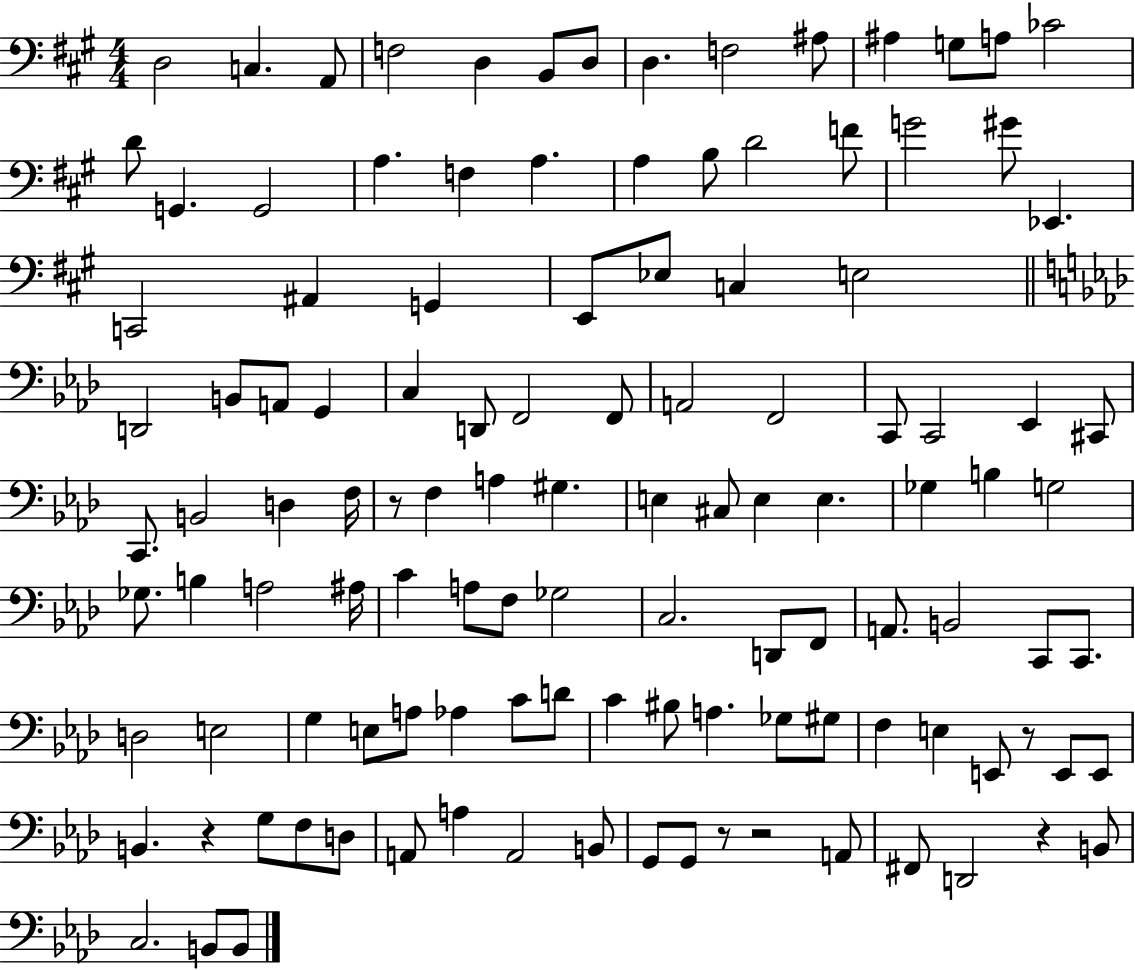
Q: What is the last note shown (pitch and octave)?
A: B2